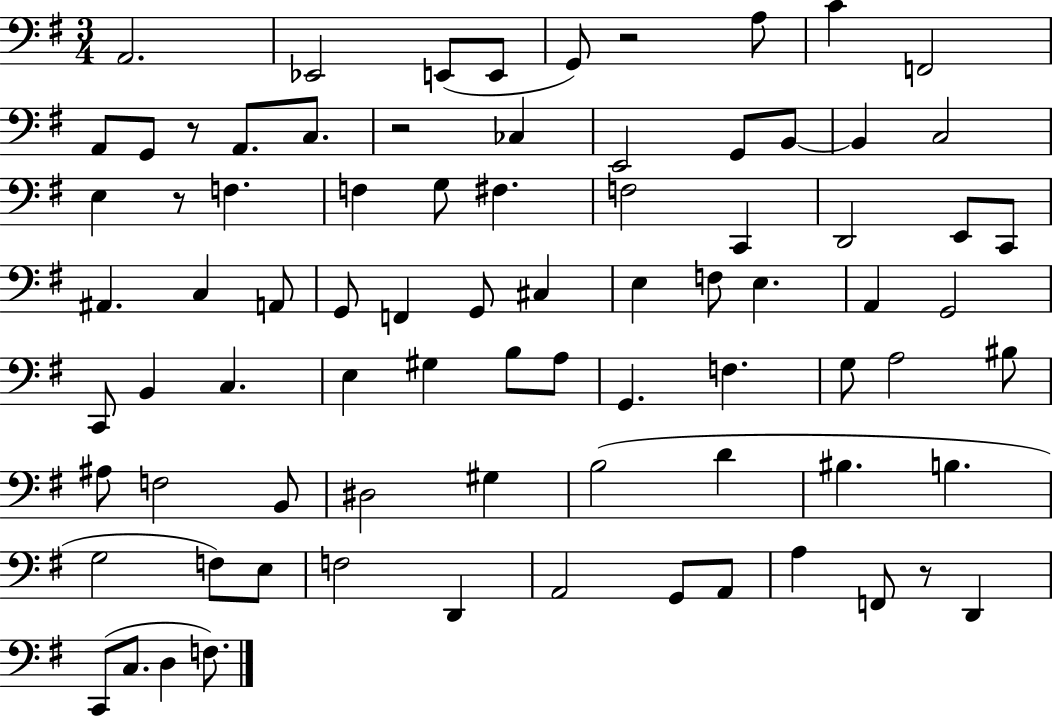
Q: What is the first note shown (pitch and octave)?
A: A2